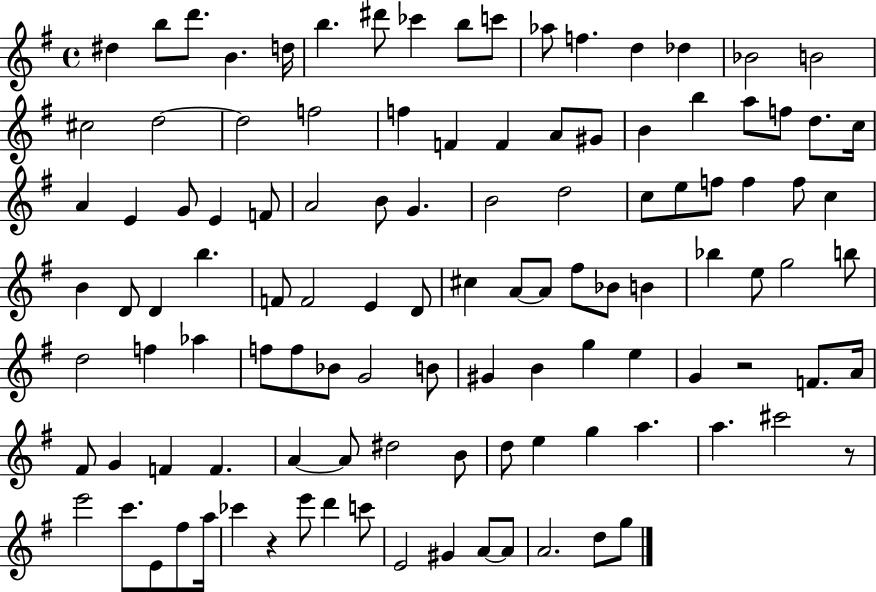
X:1
T:
M:C
L:1/8
K:G
^d2 b =d'3/2 B3 =d/2 | b3 ^d' _c'2 b =c' | _a =f3 d2 _d2 | _B4 =B4 |
^c4 d4- | d4 =f4 | =f2 =F2 =F2 A ^G | B2 b2 a =f d3/2 c/2 |
A2 E2 G E2 =F | A4 B G3 | B4 d4 | c e =f =f2 =f c2 |
B2 D D2 b3 | =F =F4 E2 D | ^c2 A- A f _B =B2 | _b2 e g4 =b |
d4 =f2 _a2 | =f =f _B G4 =B | ^G2 B2 =g2 e2 | G2 z4 =F3/2 A/2 |
F G2 =F2 =F3 | A2- A ^d4 B | d e2 g2 a3 | a3 ^c'4 z |
e'4 c'3/2 E f a/2 | _c'2 z2 e' d'2 =c' | E4 ^G2 A- A | A6 d g |]